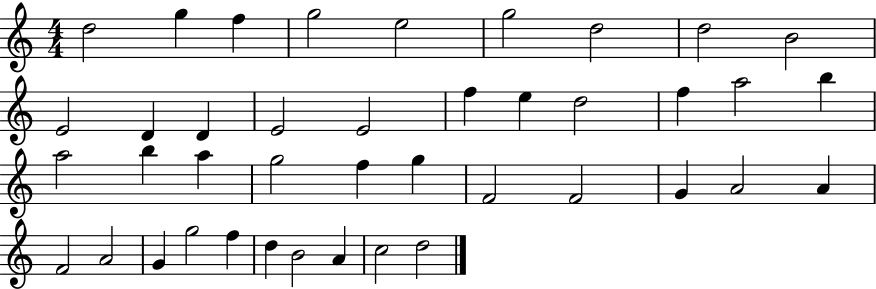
D5/h G5/q F5/q G5/h E5/h G5/h D5/h D5/h B4/h E4/h D4/q D4/q E4/h E4/h F5/q E5/q D5/h F5/q A5/h B5/q A5/h B5/q A5/q G5/h F5/q G5/q F4/h F4/h G4/q A4/h A4/q F4/h A4/h G4/q G5/h F5/q D5/q B4/h A4/q C5/h D5/h